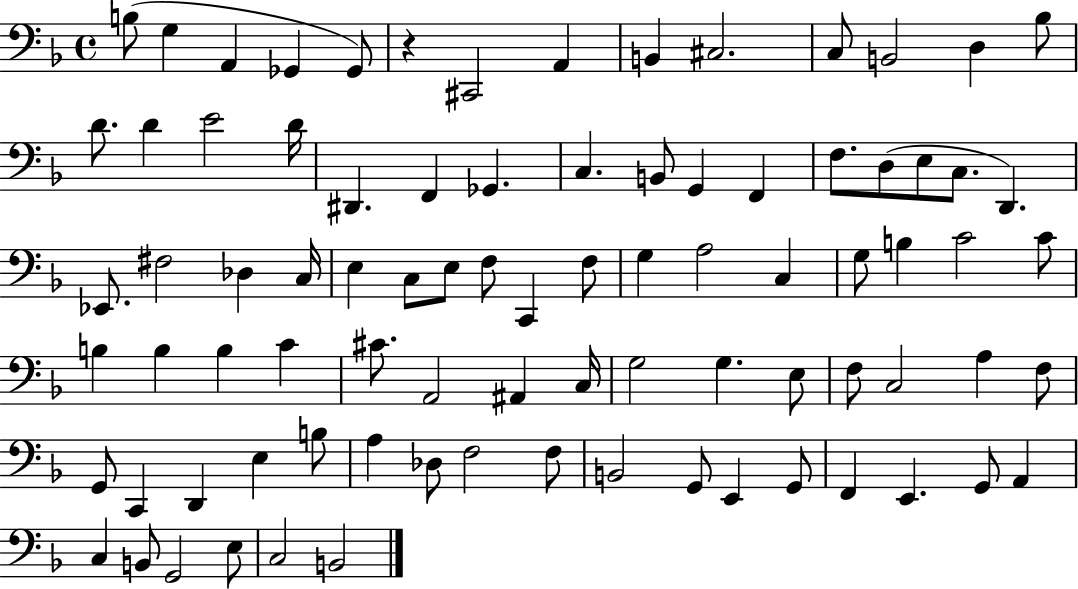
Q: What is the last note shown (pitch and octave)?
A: B2